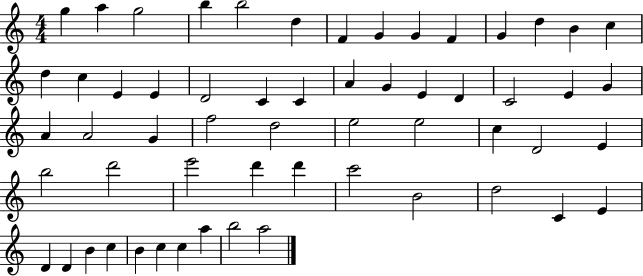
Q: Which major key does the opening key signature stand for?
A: C major